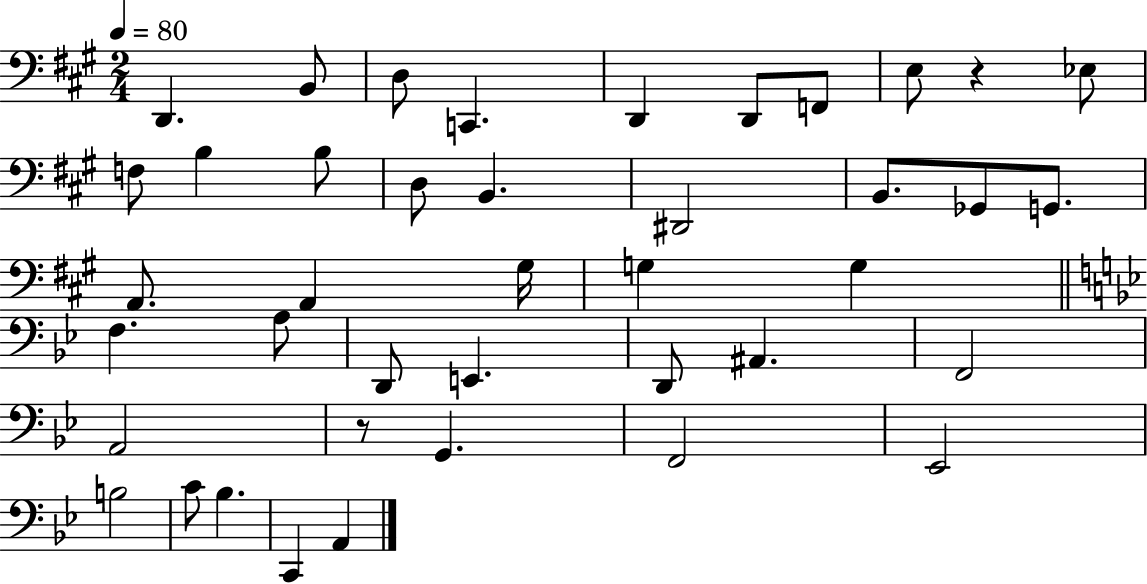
D2/q. B2/e D3/e C2/q. D2/q D2/e F2/e E3/e R/q Eb3/e F3/e B3/q B3/e D3/e B2/q. D#2/h B2/e. Gb2/e G2/e. A2/e. A2/q G#3/s G3/q G3/q F3/q. A3/e D2/e E2/q. D2/e A#2/q. F2/h A2/h R/e G2/q. F2/h Eb2/h B3/h C4/e Bb3/q. C2/q A2/q